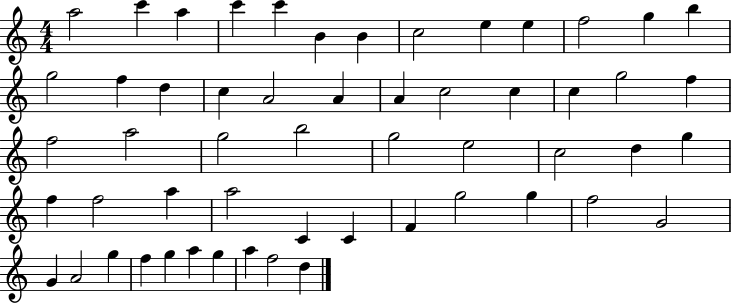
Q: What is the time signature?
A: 4/4